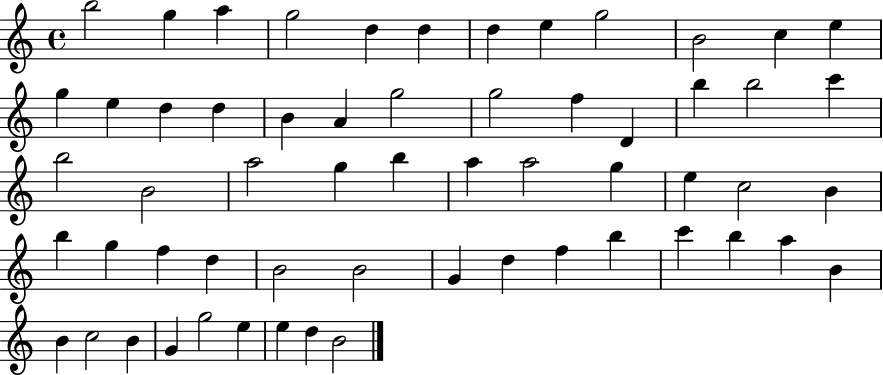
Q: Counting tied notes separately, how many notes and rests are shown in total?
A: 59